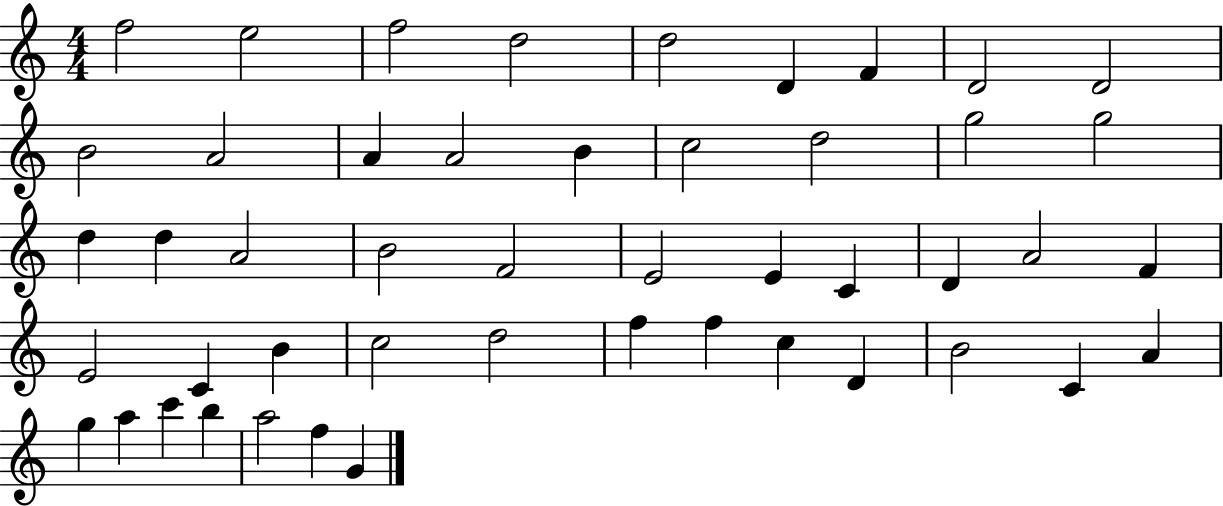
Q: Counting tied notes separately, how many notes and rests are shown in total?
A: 48